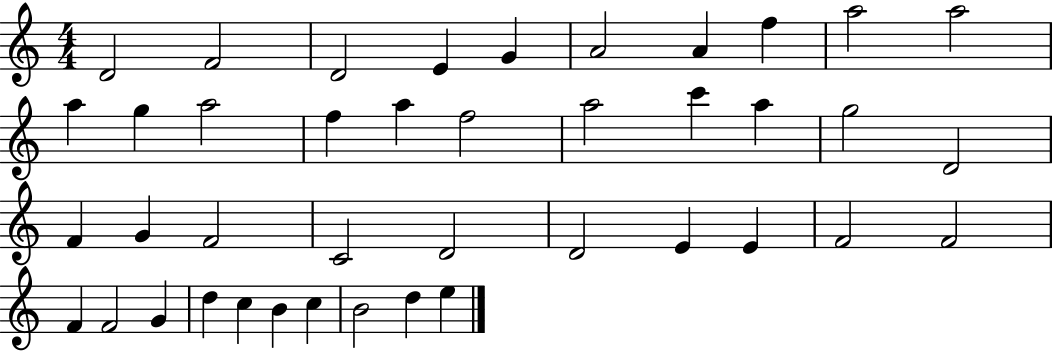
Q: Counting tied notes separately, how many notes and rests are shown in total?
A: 41